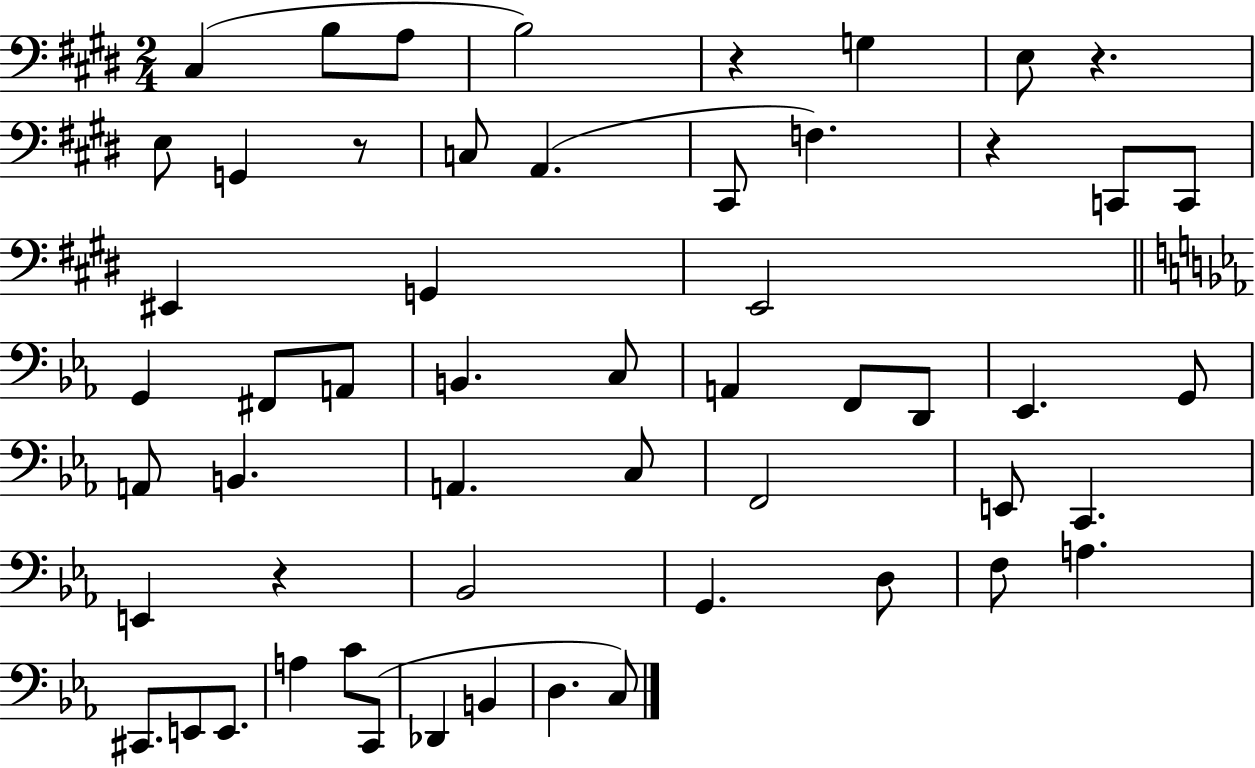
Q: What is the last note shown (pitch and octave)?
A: C3